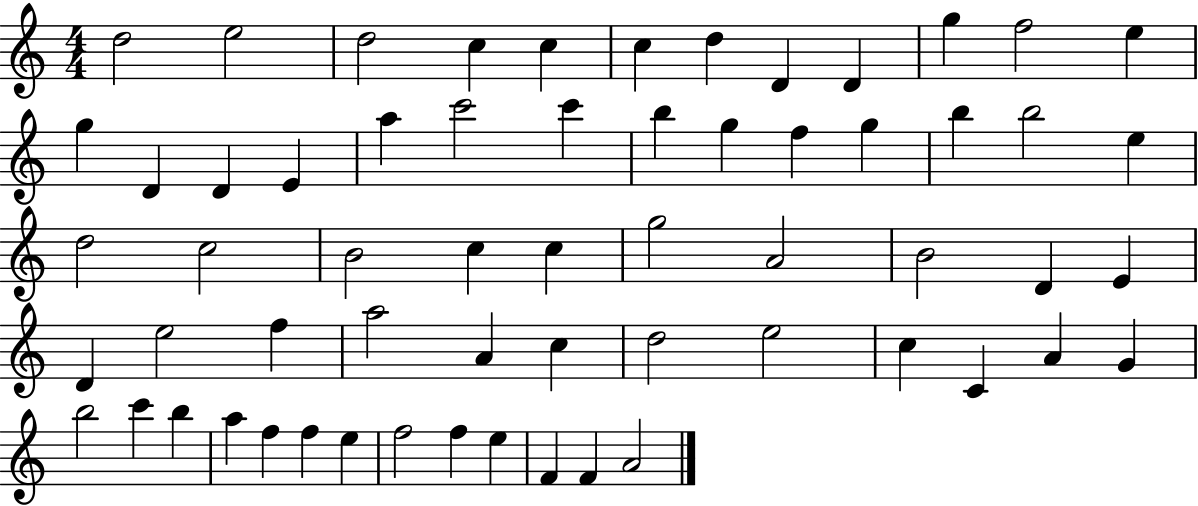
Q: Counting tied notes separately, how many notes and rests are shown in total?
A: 61